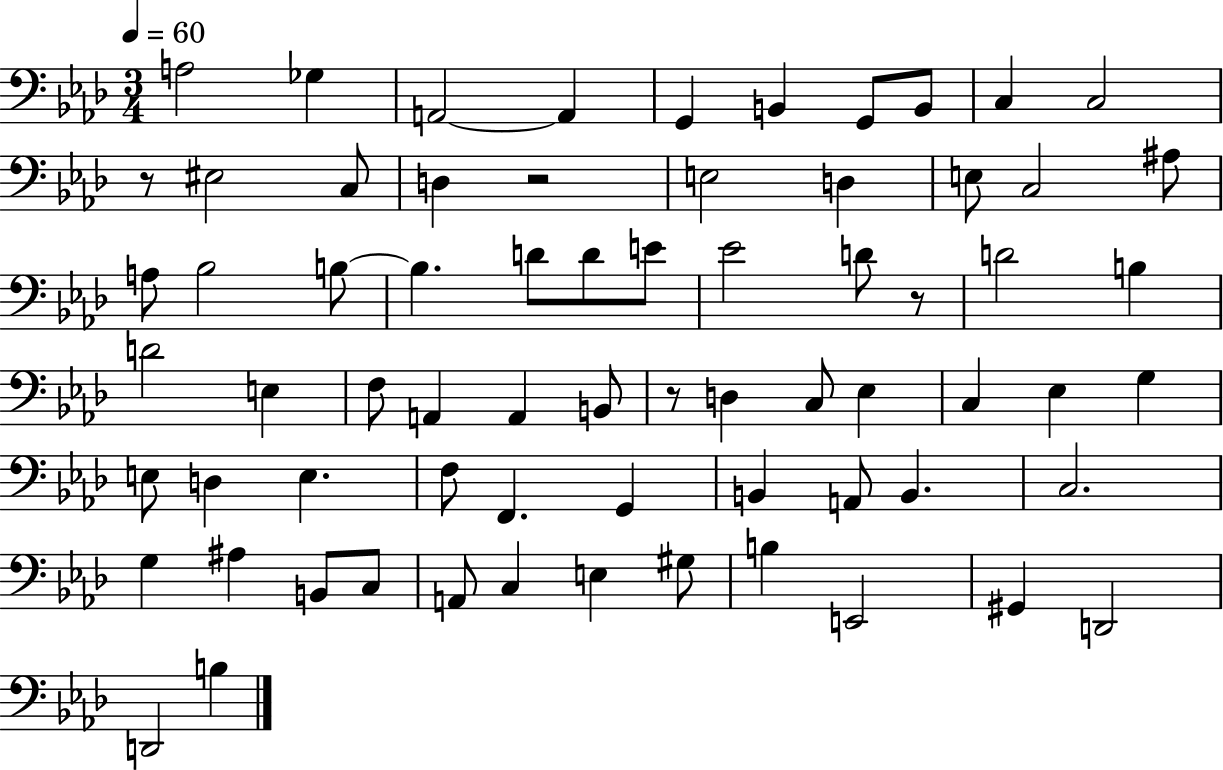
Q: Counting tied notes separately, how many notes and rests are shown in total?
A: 69